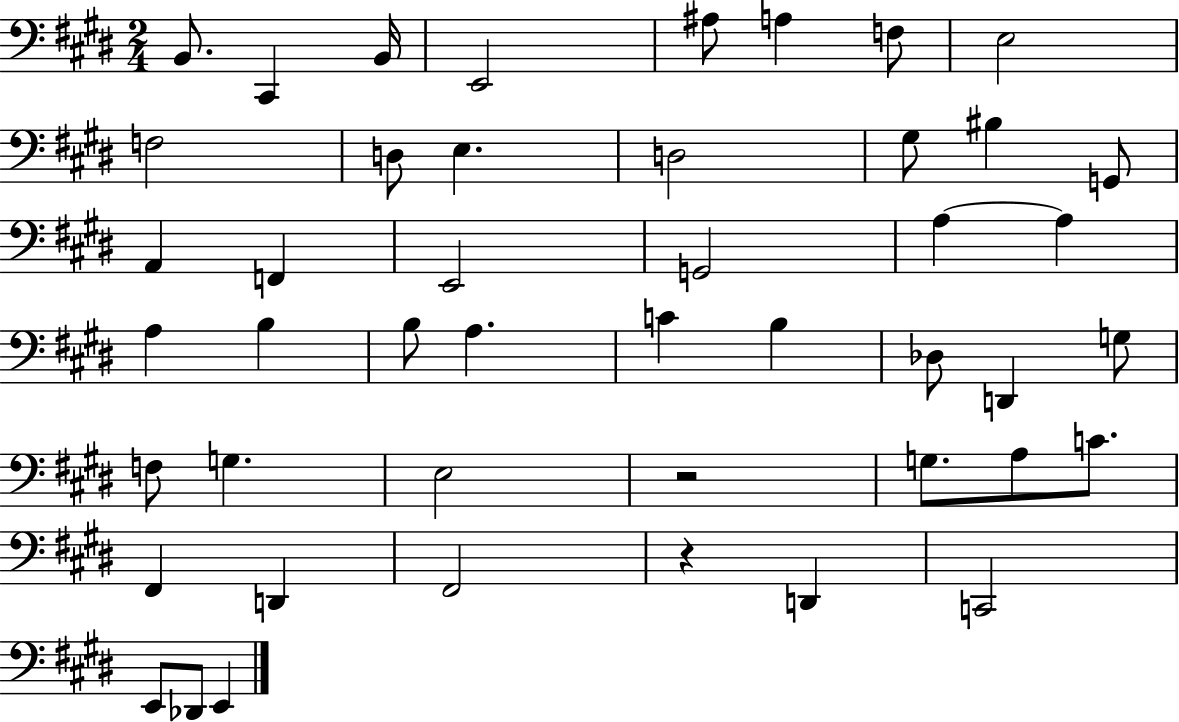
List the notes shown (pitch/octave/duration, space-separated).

B2/e. C#2/q B2/s E2/h A#3/e A3/q F3/e E3/h F3/h D3/e E3/q. D3/h G#3/e B#3/q G2/e A2/q F2/q E2/h G2/h A3/q A3/q A3/q B3/q B3/e A3/q. C4/q B3/q Db3/e D2/q G3/e F3/e G3/q. E3/h R/h G3/e. A3/e C4/e. F#2/q D2/q F#2/h R/q D2/q C2/h E2/e Db2/e E2/q